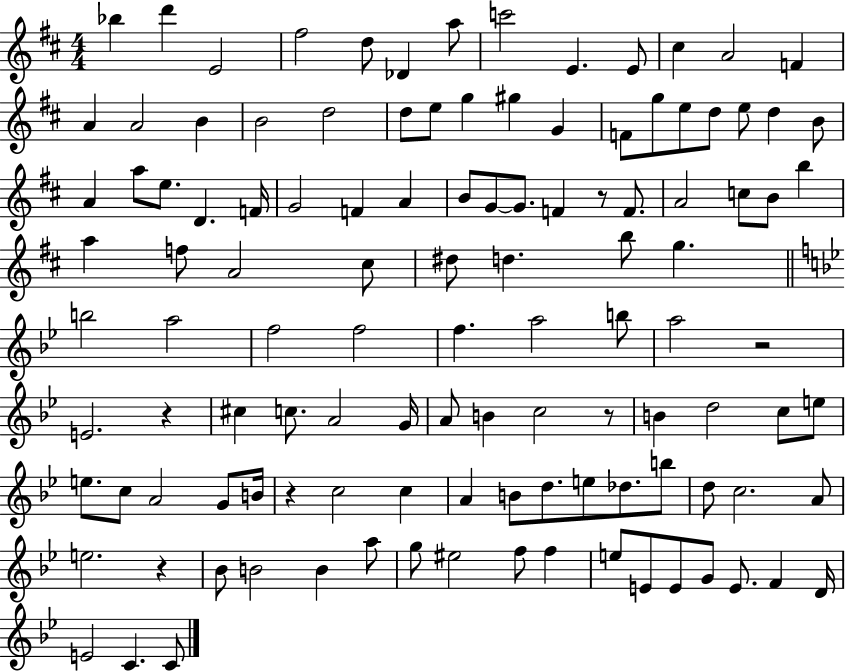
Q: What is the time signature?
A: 4/4